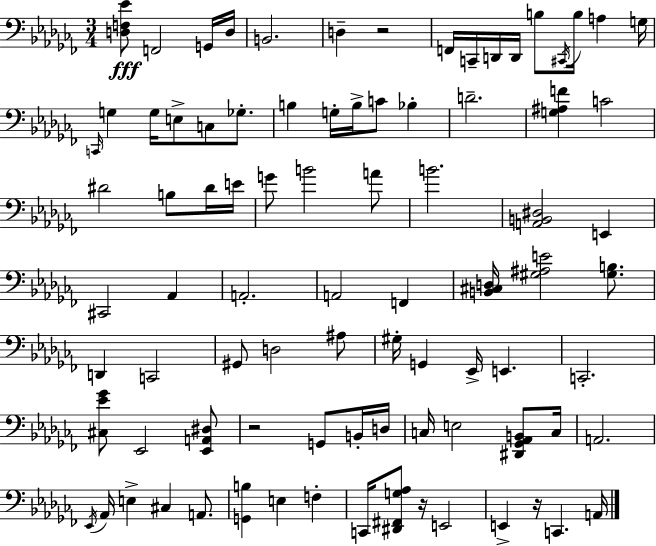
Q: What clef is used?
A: bass